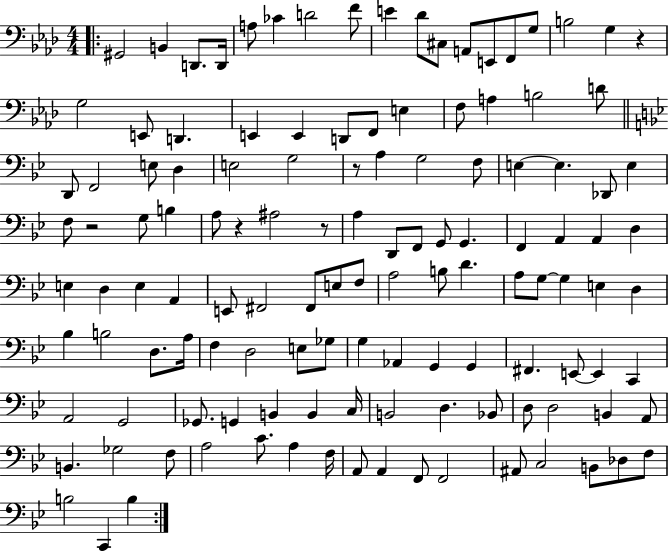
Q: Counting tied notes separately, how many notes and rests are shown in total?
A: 127